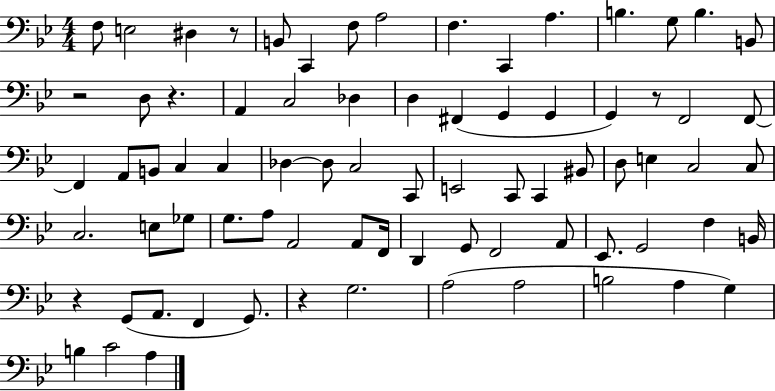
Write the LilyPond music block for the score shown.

{
  \clef bass
  \numericTimeSignature
  \time 4/4
  \key bes \major
  f8 e2 dis4 r8 | b,8 c,4 f8 a2 | f4. c,4 a4. | b4. g8 b4. b,8 | \break r2 d8 r4. | a,4 c2 des4 | d4 fis,4( g,4 g,4 | g,4) r8 f,2 f,8~ | \break f,4 a,8 b,8 c4 c4 | des4~ des8 c2 c,8 | e,2 c,8 c,4 bis,8 | d8 e4 c2 c8 | \break c2. e8 ges8 | g8. a8 a,2 a,8 f,16 | d,4 g,8 f,2 a,8 | ees,8. g,2 f4 b,16 | \break r4 g,8( a,8. f,4 g,8.) | r4 g2. | a2( a2 | b2 a4 g4) | \break b4 c'2 a4 | \bar "|."
}